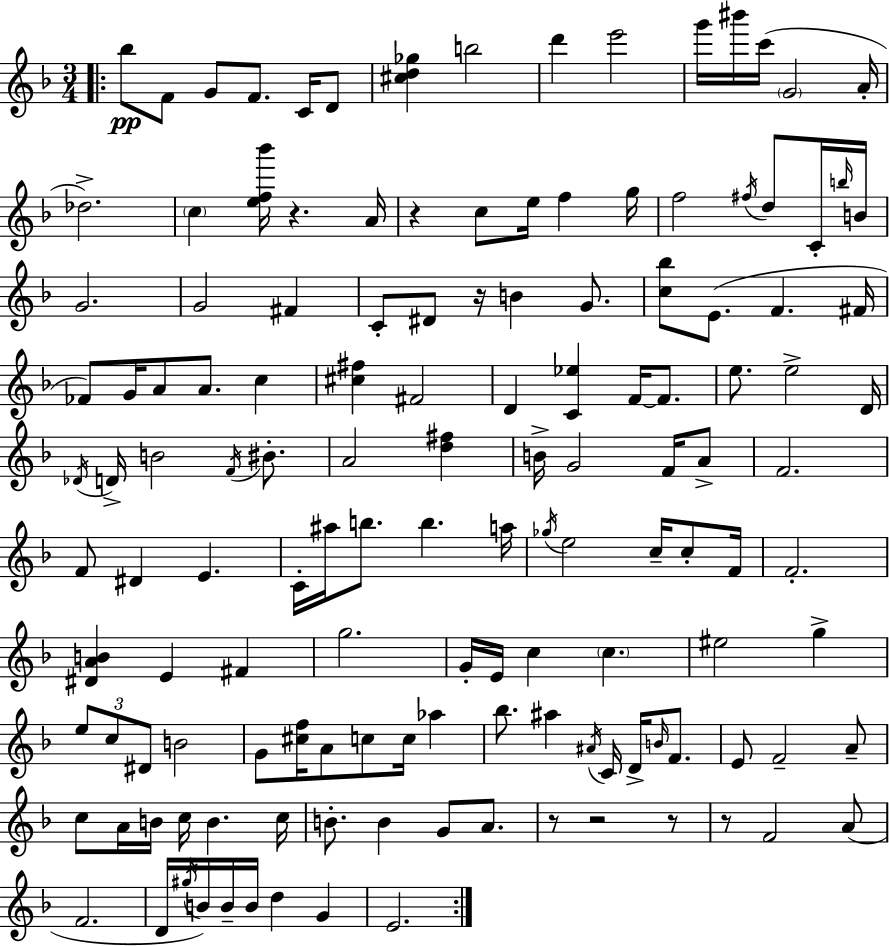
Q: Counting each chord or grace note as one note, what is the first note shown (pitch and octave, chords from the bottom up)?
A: Bb5